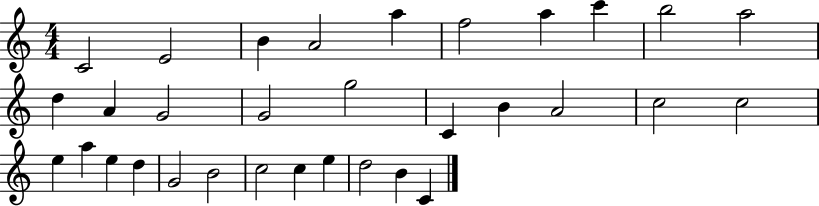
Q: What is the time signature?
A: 4/4